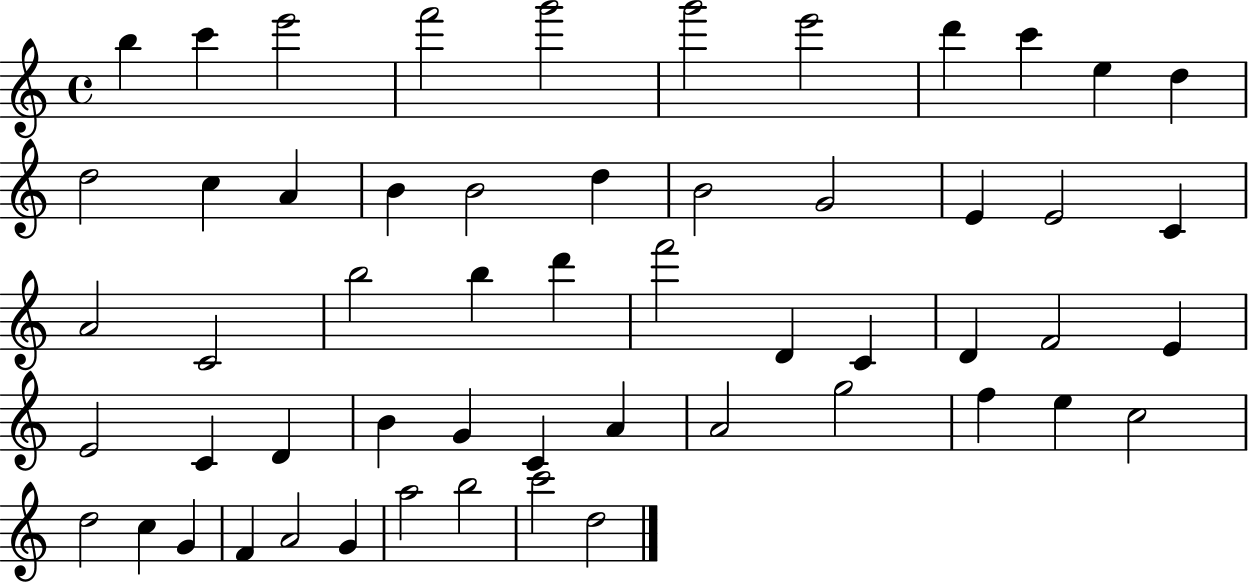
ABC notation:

X:1
T:
M:C
L:1/8
K:C
b2 c'2 e'4 | f'4 g'4 | g'4 e'4 | d'2 c'2 e2 d2 |
d4 c2 A2 | B2 B4 d2 | B4 G4 | E2 E4 C2 |
A4 C4 | b4 b2 d'2 | f'4 D2 C2 | D2 F4 E2 |
E4 C2 D2 | B2 G2 C2 A2 | A4 g4 | f2 e2 c4 |
d4 c2 G2 | F2 A4 G2 | a4 b4 | c'4 d4 |]